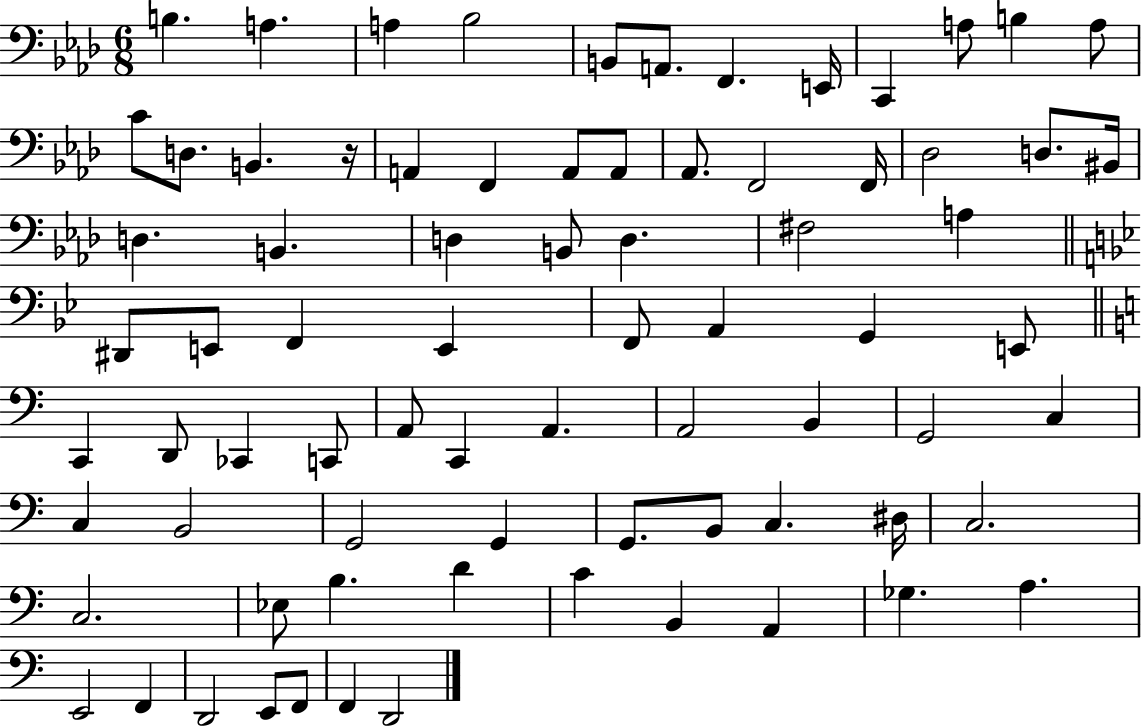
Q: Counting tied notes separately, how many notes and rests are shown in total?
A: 77